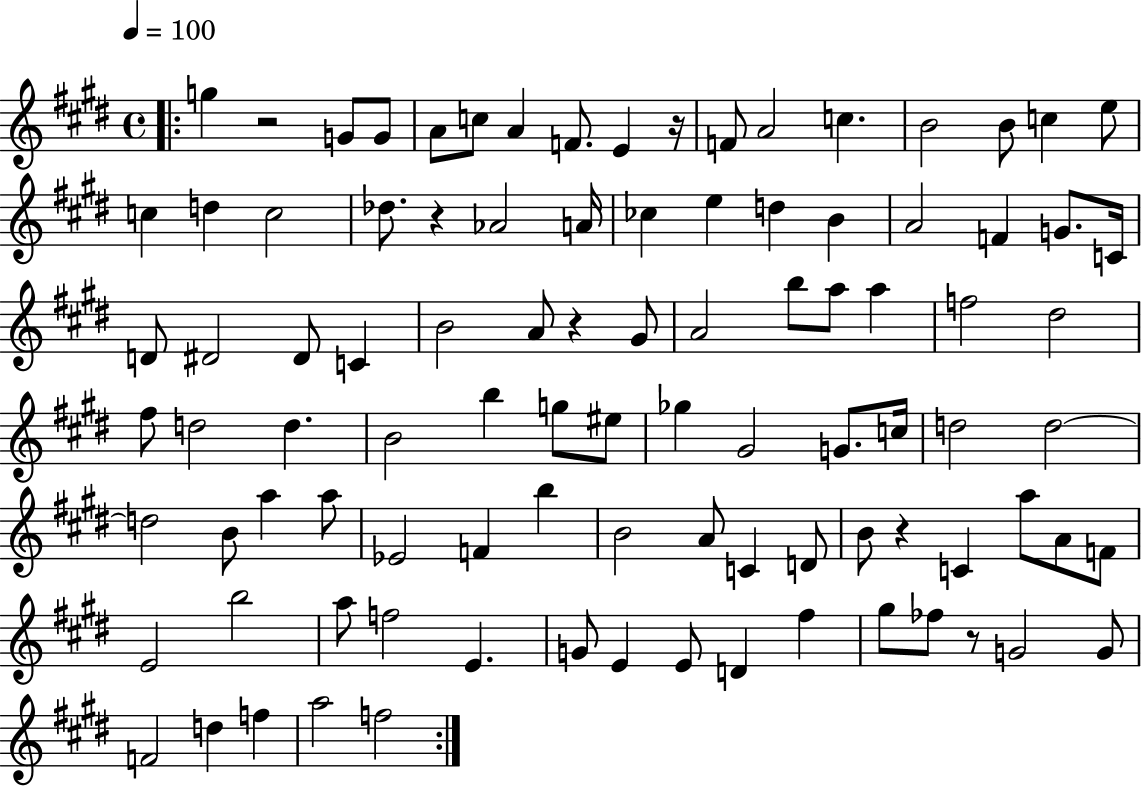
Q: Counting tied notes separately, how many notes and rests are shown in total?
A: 96